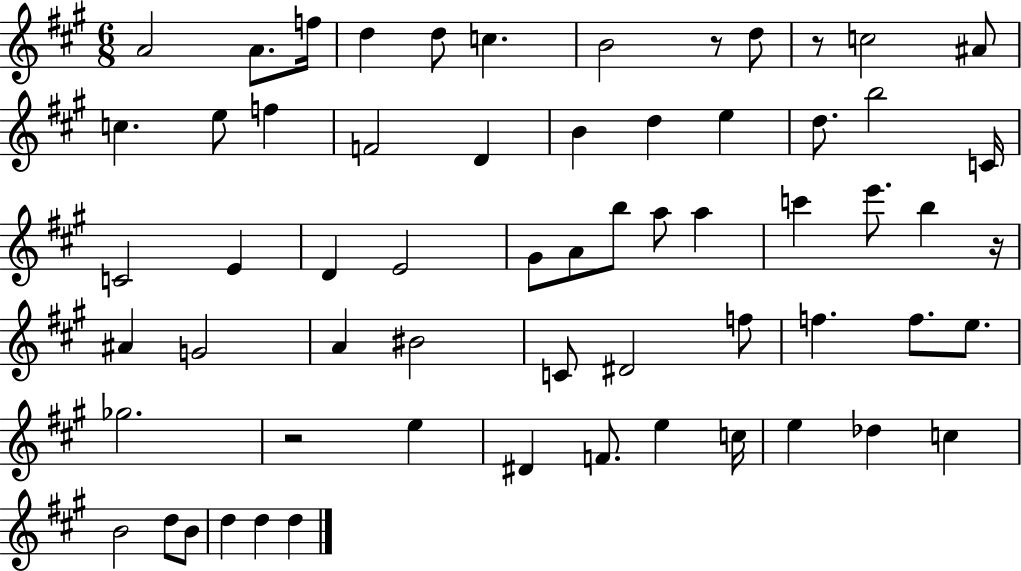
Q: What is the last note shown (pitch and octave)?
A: D5